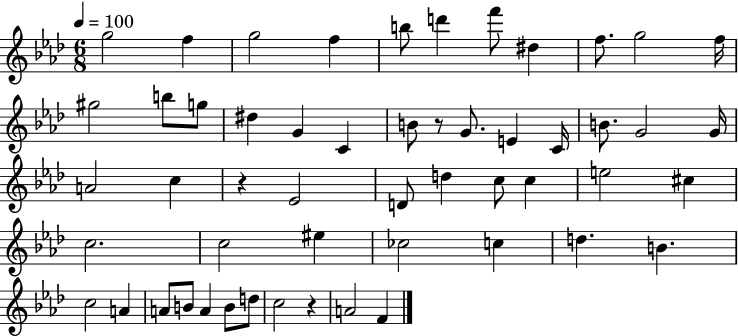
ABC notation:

X:1
T:
M:6/8
L:1/8
Q:1/4=100
K:Ab
g4 f2 | g4 f2 | =b =d'2 f' ^d2 | f3/2 g4 f/2 |
^g4 =b =g | ^d2 G2 C2 | =B z G3/2 =E2 C/2 | =B3/2 G4 G/2 |
=A4 c2 | z2 E4 | =D =d2 c c2 | =e4 ^c2 |
c6 | c4 ^e2 | _c4 =c2 | =d3 =B3 |
c4 =A2 | =A =B =A2 =B =d | c4 z2 | =A4 F2 |]